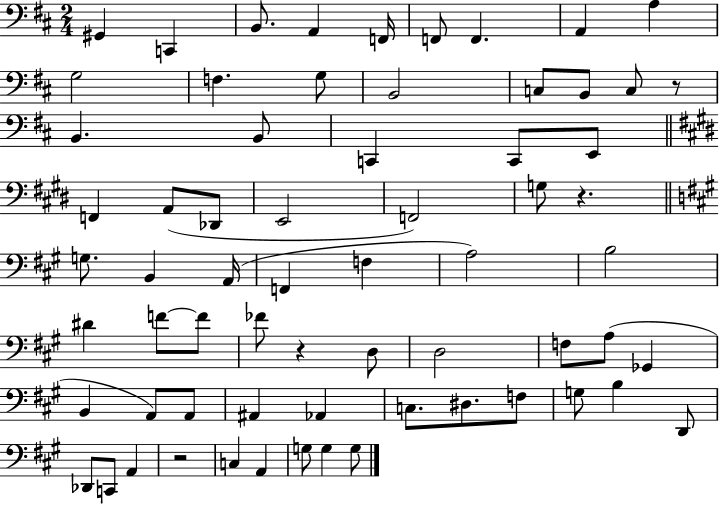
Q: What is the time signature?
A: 2/4